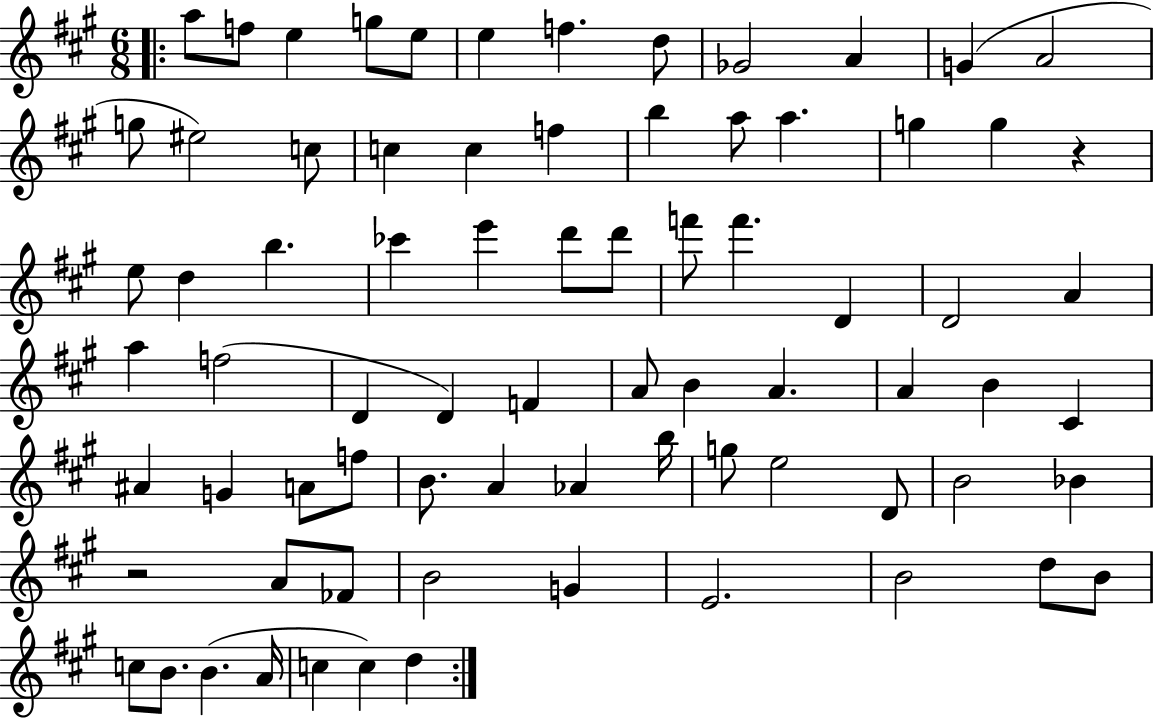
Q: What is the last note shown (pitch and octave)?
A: D5